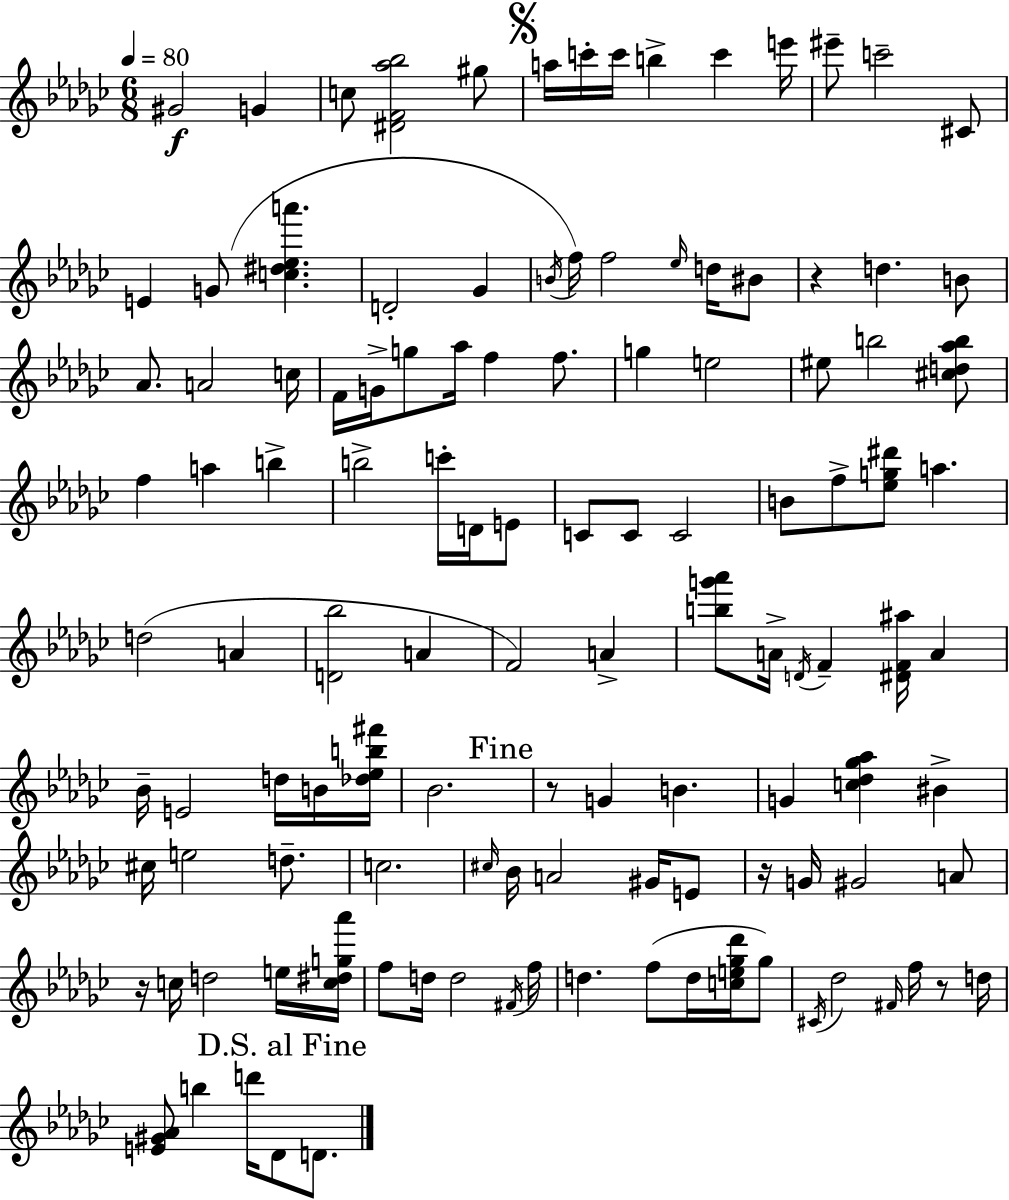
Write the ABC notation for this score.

X:1
T:
M:6/8
L:1/8
Q:1/4=80
K:Ebm
!f!^G4 =G2 | =c [^DFab]4 ^g !segno!| =a/2 .=c'/2 =c'/2 !accent!=b2 =c'2 =e'/2 | !tenuto!^e' !tenuto!=c'4 ^C |
=E2 (=G [=c^d_e=a']3 | .=D4 G2 | {/=B/2} f/2) f4 {e/2} =d/2 ^B | z2 =d3 =B |
A3/2 =A4 =c/2 | F/2 !accent!=G/2 =g a/2 f2 f3/2 | =g2 =e4 | ^e =b4 [^c=da=b] |
f2 =a2 !accent!=b2 | !accent!=b4 .=c'/2 =D/2 =E | =C =C =C4 | =B !accent!f [e=g^d'] =a3 |
(=d4 =A2 | [=Db]4 =A2 | F4) !accent!=A2 | [=b=g'a'] !accent!=A/2 {/=D/2} !tenuto!F2 [^DF^a]/2 =A2 |
!tenuto!B/2 =E4 =d/2 =B/2 [_d_e=b^f']/2 | B6 "^Fine"| z =G2 =B3 | =G2 [=cd_ga]2 !accent!^B2 |
^c/2 =e4 !tenuto!=d3/2 | =c6 | {^c/2} B/2 =A4 ^G/2 =E | z/2 =G/2 ^G4 =A |
z/2 =c/2 =d4 =e/2 [=c^d=ga']/2 | f =d/2 =d4 {/^F/2} =f/2 | =d3 (f =d/2 [=c=eg_d']/2 g) | {/^C/2} d4 {^F/2} =f/2 z =d/2 |
[=E^GA] =b2 =d'/2 _D =D3/2 "^D.S. al Fine"|]